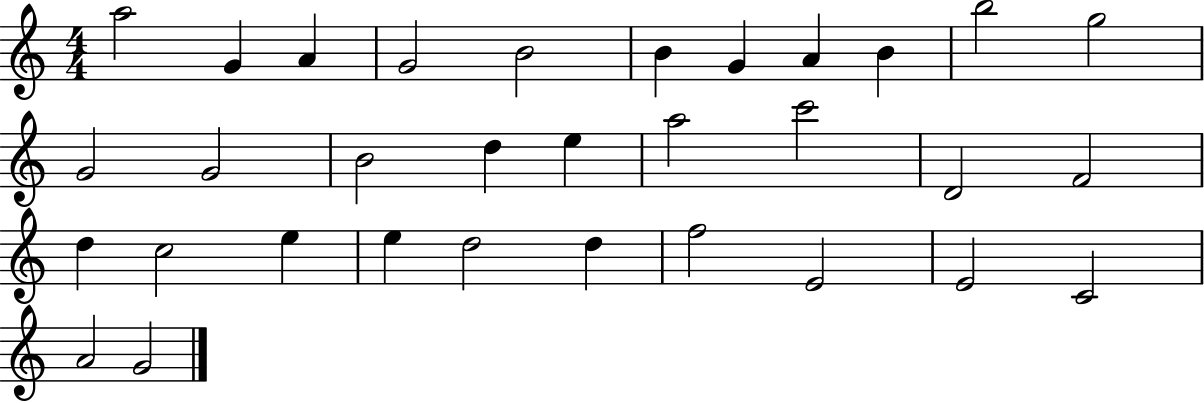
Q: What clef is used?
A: treble